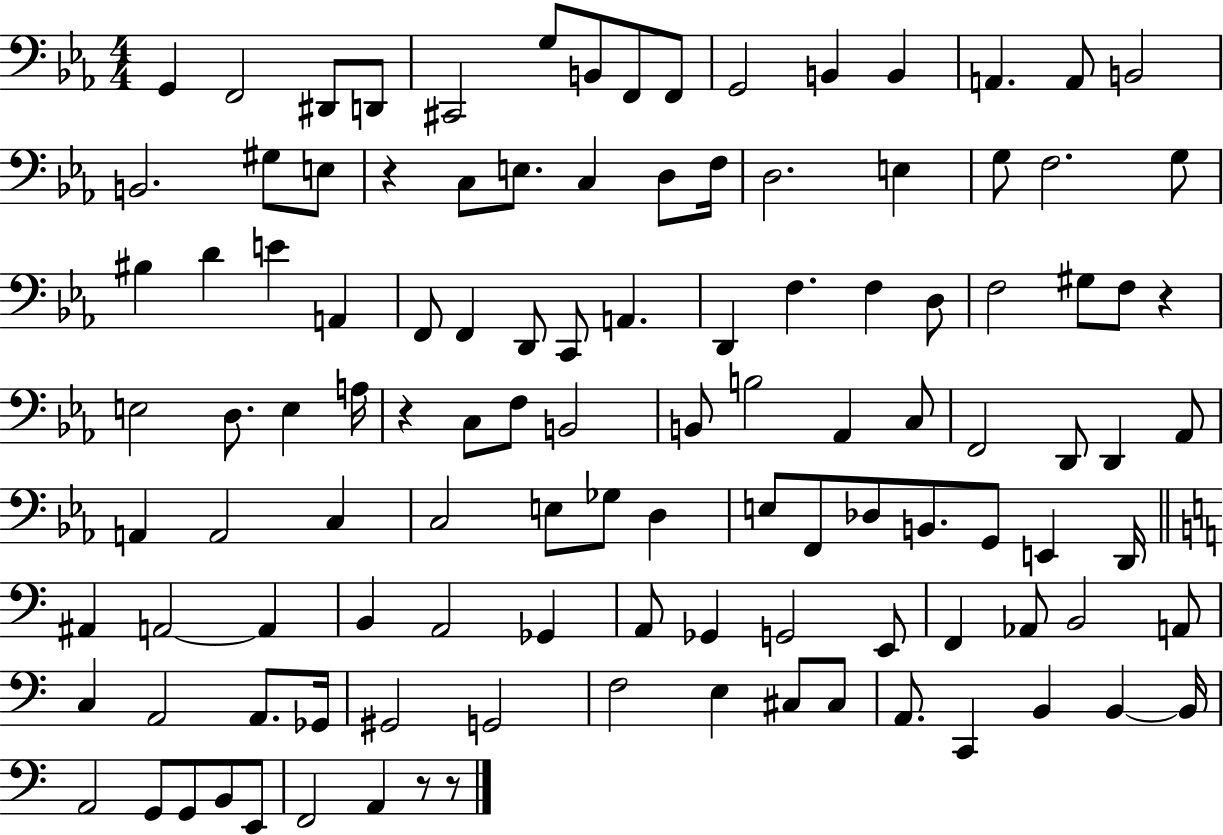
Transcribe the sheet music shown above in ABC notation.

X:1
T:
M:4/4
L:1/8
K:Eb clef=bass
G,,2 F,,4 ^D,, =D,, | ^C,,4 G, =B,, F,, F,, | G,,4 =B,,2 =B,,2 | =A,,3 =A,, =B,,4 |
=B,,6 ^G, =E, | z2 C, =E,3/2 C,2 D, F,/2 | D,6 =E,2 | G, F,6 G, |
^B,2 D2 =E2 =A,,2 | F,, F,,2 D,, C,, =A,,3 | D,,2 F,3 F,2 D, | F,4 ^G, F, z2 |
=E,4 D,3/2 =E,2 =A,/2 | z2 C, F, =B,,4 | =B,, =B,4 A,,2 C, | F,,4 D,, D,,2 A,, |
=A,,2 =A,,4 C,2 | C,4 =E, _G, D,2 | =E, F,, _D, =B,,3/2 G,, =E,,2 =D,,/2 ||
K:C clef=bass
^A,,2 =A,,4- =A,,2 | B,,2 A,,4 _G,,2 | A,, _G,,2 =G,,4 E,, | F,,2 _A,, B,,4 =A,, |
C,2 A,,4 A,,3/2 _G,,/2 | ^G,,4 =G,,4 | F,4 E,2 ^C, ^C, | A,,3/2 C,,2 B,,2 B,,2- B,,/2 |
A,,4 G,, G,, B,, E,, | F,,4 A,,2 z z |]